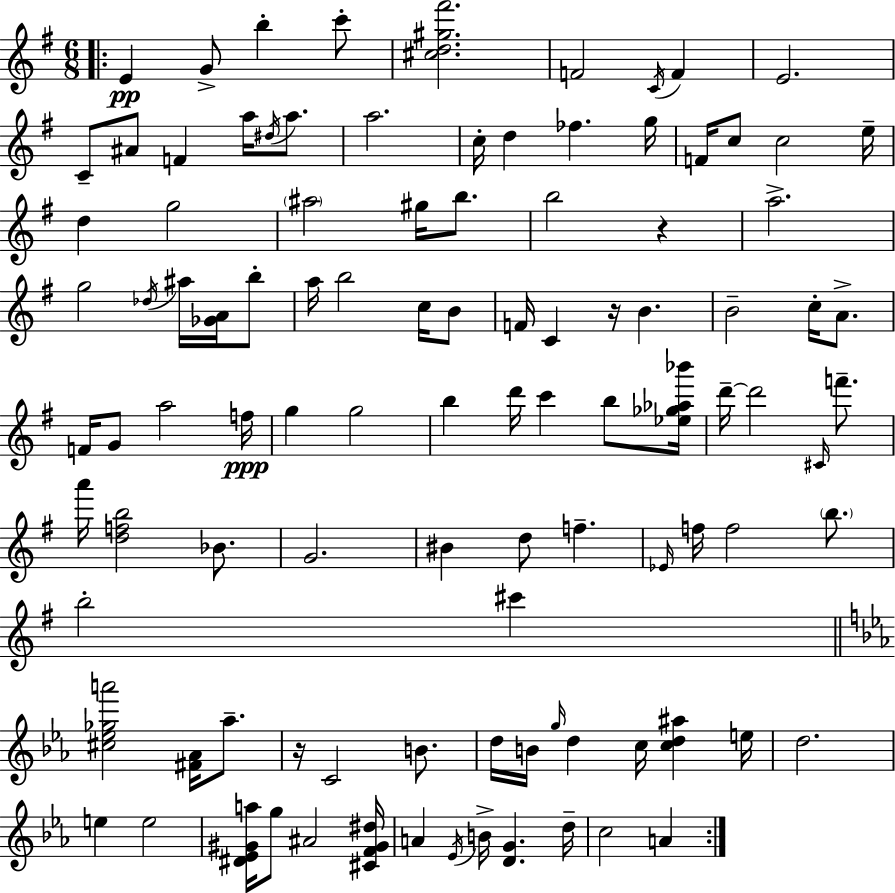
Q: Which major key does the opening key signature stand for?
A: G major